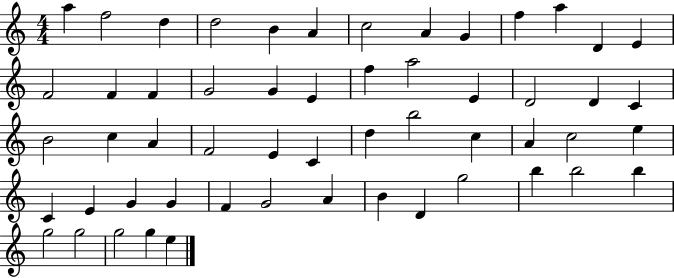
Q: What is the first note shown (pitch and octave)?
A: A5